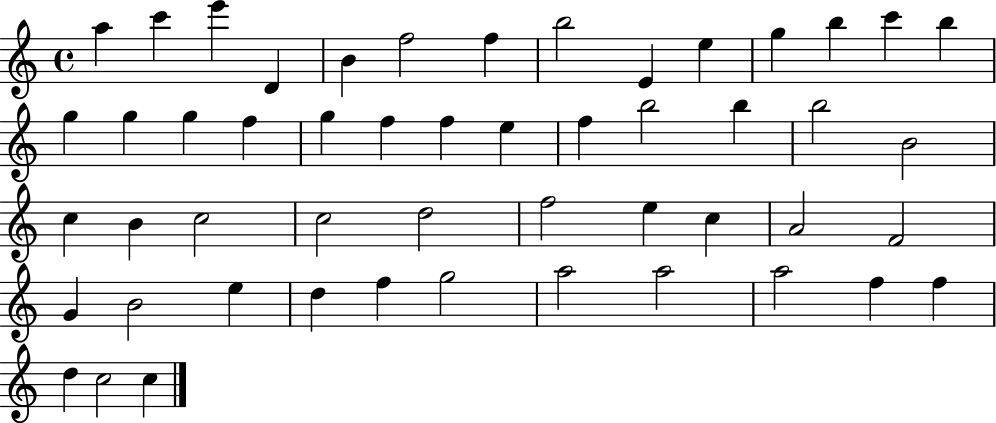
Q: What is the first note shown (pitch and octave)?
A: A5